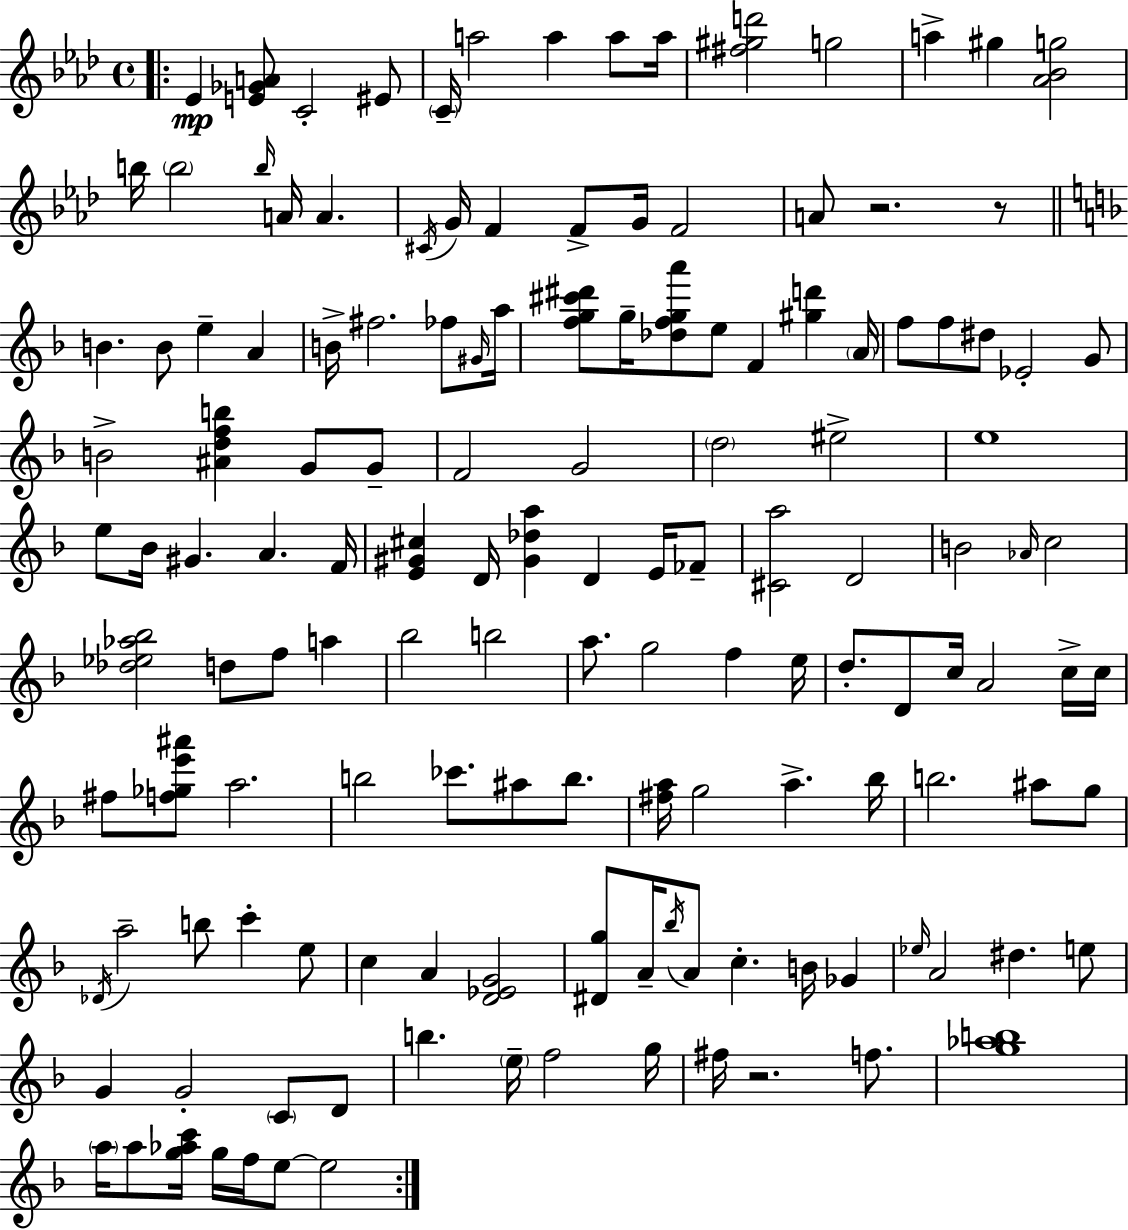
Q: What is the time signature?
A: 4/4